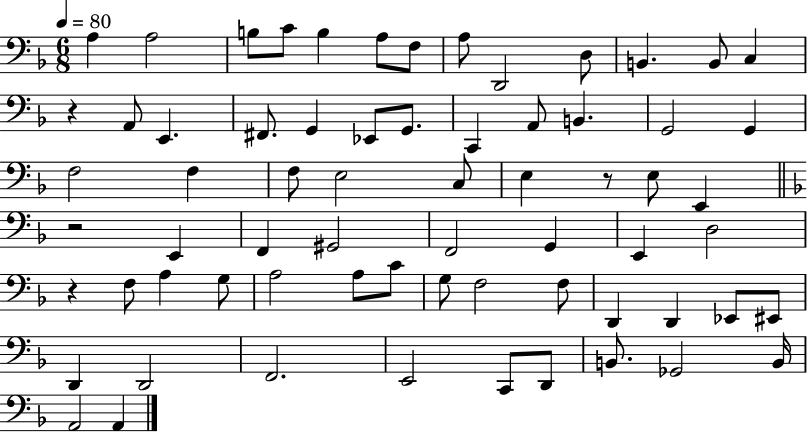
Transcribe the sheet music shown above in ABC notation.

X:1
T:
M:6/8
L:1/8
Q:1/4=80
K:F clef=bass
A,2 A,4 | =B, C =B,2 A, F, | A, D,,4 D, | =B,,3 =B,, C,2 |
z2 A,, E,,3 | ^F,,3/2 G,,2 _E,, G,,3/2 | C,,2 A,, =B,,3 | G,,4 G,,2 |
F,4 F,2 | F, E,4 C, | E,2 z E, E,,2 ||
K:Dm clef=bass
z4 E,,2 | F,,2 ^G,,4 | F,,4 G,,2 | E,,2 D,4 |
z2 F, A,2 G, | A,4 A, C | G, F,4 F, | D,,2 D,,2 _E,, ^E,, |
D,,2 D,,4 | F,,6 | E,,4 C,, D,, | =B,,3/2 _G,,4 =B,,/2 |
A,,4 A,,2 |]